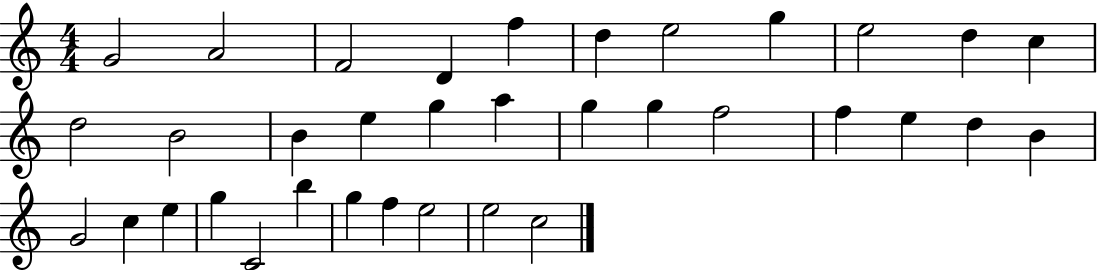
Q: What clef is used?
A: treble